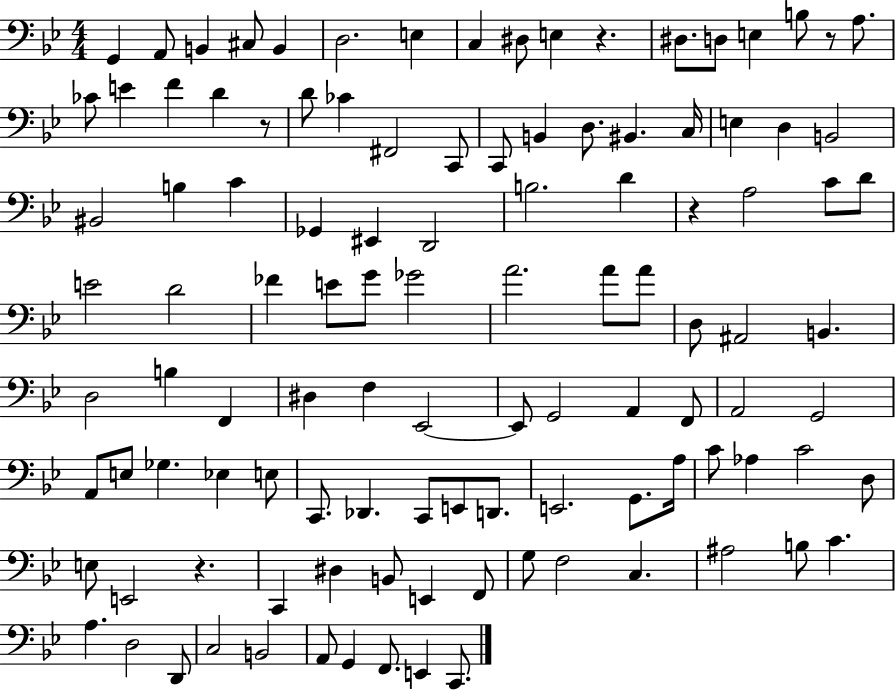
X:1
T:
M:4/4
L:1/8
K:Bb clef=bass
G,,2 A,, =B,,2 ^C, =B,,2 | D,6 =E,2 | C,2 ^D, =E,2 z3 | ^D,3/2 =D, =E,2 =B, z A,3/2 |
_C =E2 F2 D2 z | D _C2 ^F,,4 =C,, | C,, =B,,2 D,3/2 ^B,,3 C,/2 | =E,2 D,2 =B,,4 |
^B,,4 =B,2 C2 | _G,,2 ^E,,2 D,,4 | =B,6 D2 | z2 A,4 C D |
=E4 D4 | _F2 =E G _G4 | A6 A A | D, ^A,,4 =B,,3 |
D,4 =B,2 F,,2 | ^D,2 F,2 E,,4- | E,, G,,4 A,,2 F,, | A,,4 G,,4 |
A,, =E, _G,3 _E,2 =E, | C,,3/2 _D,,3 C,, =E,, =D,,3/2 | =E,,6 G,,3/2 A,/2 | C _A,2 C4 D, |
=E, =E,,4 z3 | C,,2 ^D,2 =B,, =E,,2 F,, | G, F,4 C,3 | ^A,4 =B, C3 |
A,3 D,4 D,, | C,4 =B,,4 | A,, G,,2 F,,3/2 =E,,2 C,,3/2 |]